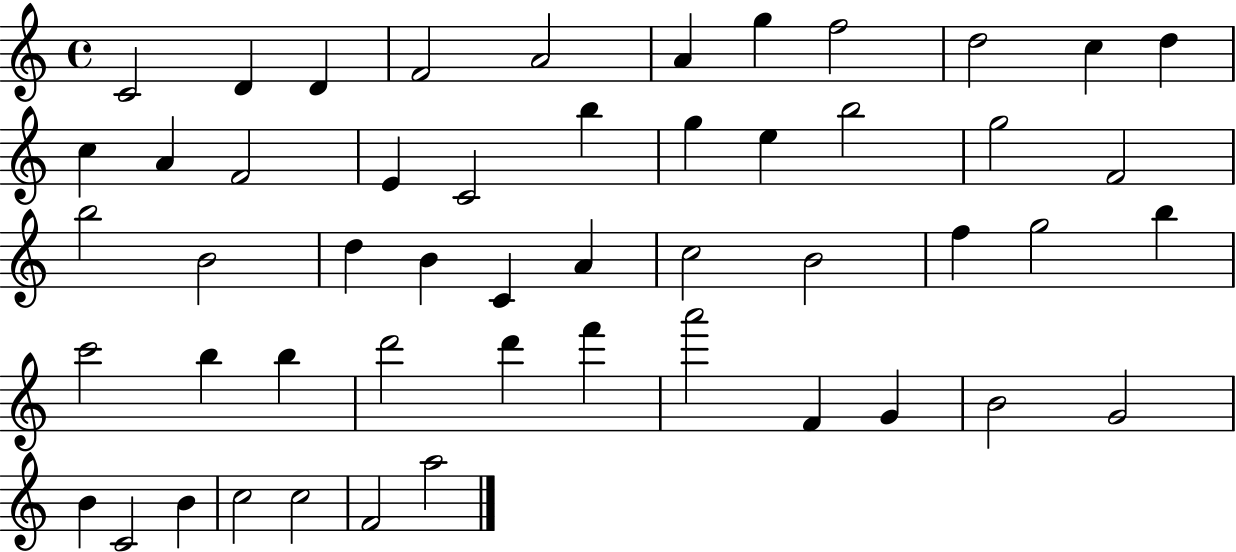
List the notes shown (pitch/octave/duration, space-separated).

C4/h D4/q D4/q F4/h A4/h A4/q G5/q F5/h D5/h C5/q D5/q C5/q A4/q F4/h E4/q C4/h B5/q G5/q E5/q B5/h G5/h F4/h B5/h B4/h D5/q B4/q C4/q A4/q C5/h B4/h F5/q G5/h B5/q C6/h B5/q B5/q D6/h D6/q F6/q A6/h F4/q G4/q B4/h G4/h B4/q C4/h B4/q C5/h C5/h F4/h A5/h